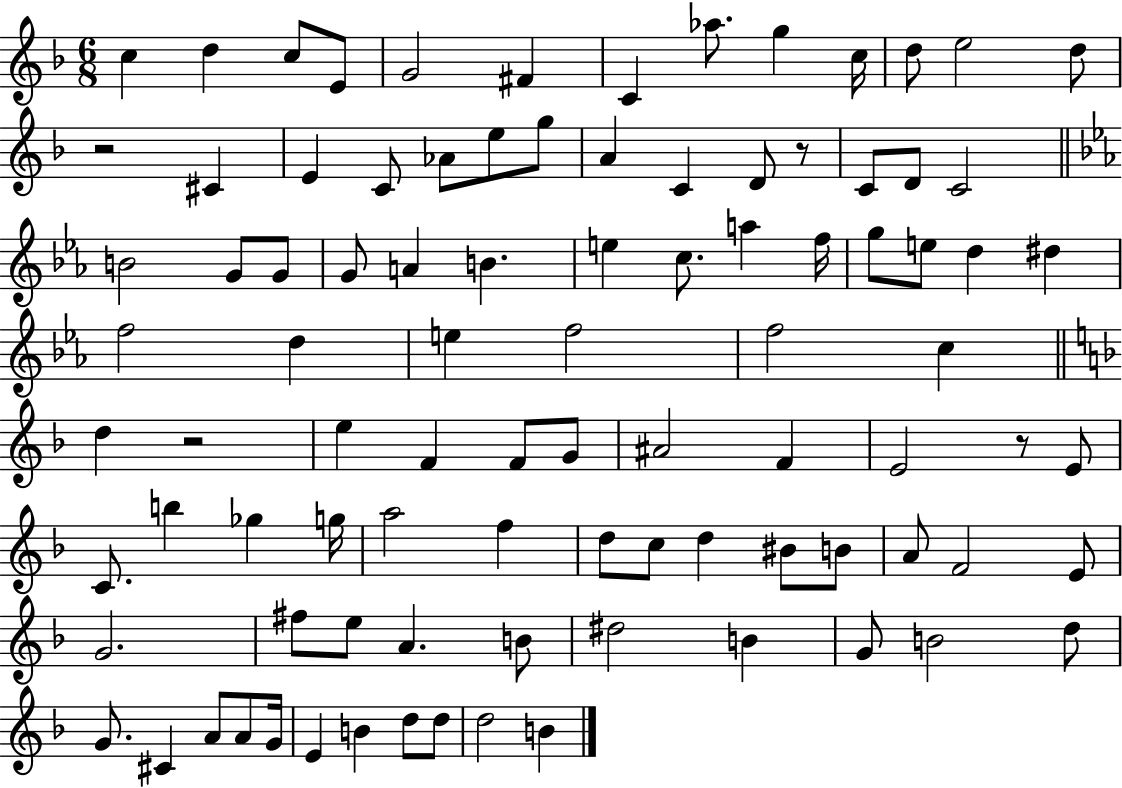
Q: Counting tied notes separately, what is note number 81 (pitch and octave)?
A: A4